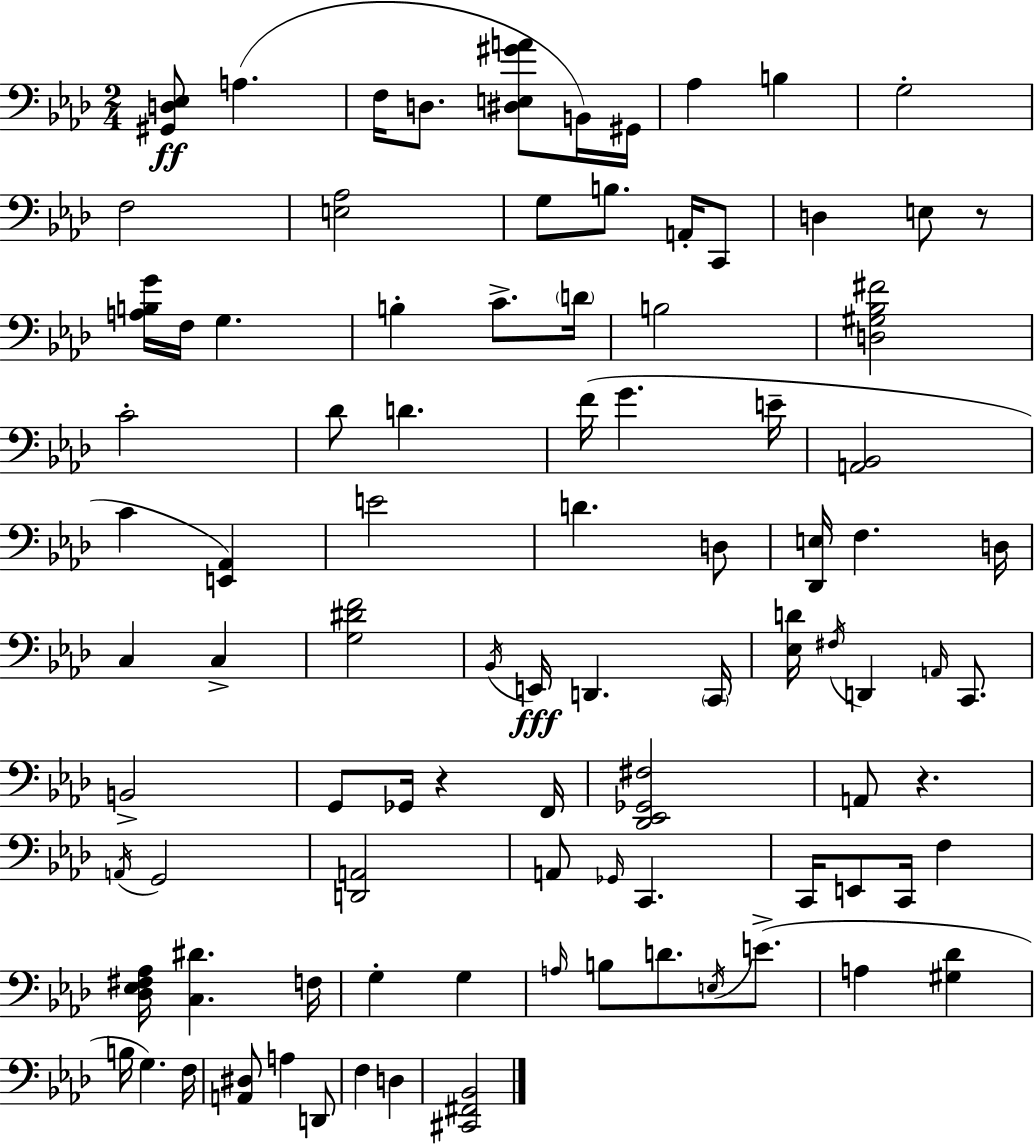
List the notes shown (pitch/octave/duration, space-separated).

[G#2,D3,Eb3]/e A3/q. F3/s D3/e. [D#3,E3,G#4,A4]/e B2/s G#2/s Ab3/q B3/q G3/h F3/h [E3,Ab3]/h G3/e B3/e. A2/s C2/e D3/q E3/e R/e [A3,B3,G4]/s F3/s G3/q. B3/q C4/e. D4/s B3/h [D3,G#3,Bb3,F#4]/h C4/h Db4/e D4/q. F4/s G4/q. E4/s [A2,Bb2]/h C4/q [E2,Ab2]/q E4/h D4/q. D3/e [Db2,E3]/s F3/q. D3/s C3/q C3/q [G3,D#4,F4]/h {Bb2/s} E2/s D2/q. C2/s [Eb3,D4]/s {F#3/s} D2/q {A2/s} C2/e. B2/h G2/e Gb2/s R/q F2/s [Db2,Eb2,Gb2,F#3]/h A2/e R/q. {A2/s} G2/h [D2,A2]/h A2/e {Gb2/s} C2/q. C2/s E2/e C2/s F3/q [Db3,Eb3,F#3,Ab3]/s [C3,D#4]/q. F3/s G3/q G3/q {A3/s} B3/e D4/e. {E3/s} E4/e. A3/q [G#3,Db4]/q B3/s G3/q. F3/s [A2,D#3]/e A3/q D2/e F3/q D3/q [C#2,F#2,Bb2]/h